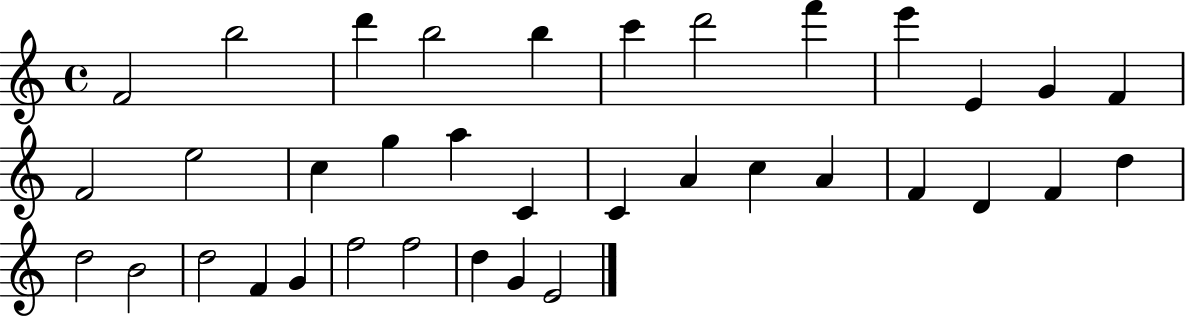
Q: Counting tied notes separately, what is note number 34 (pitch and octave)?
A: D5